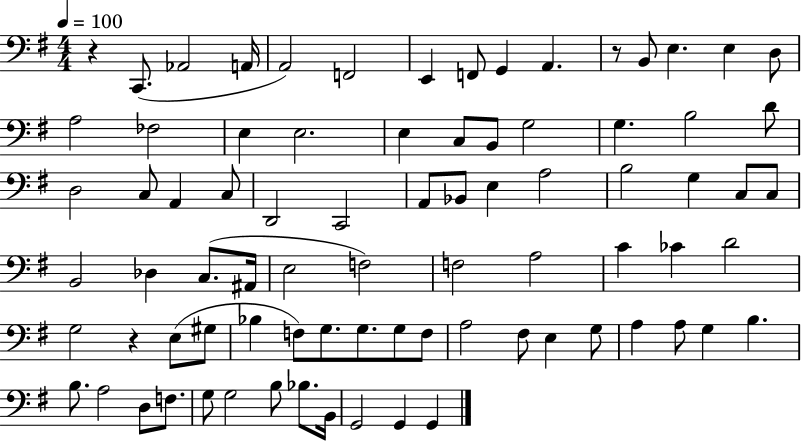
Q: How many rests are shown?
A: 3